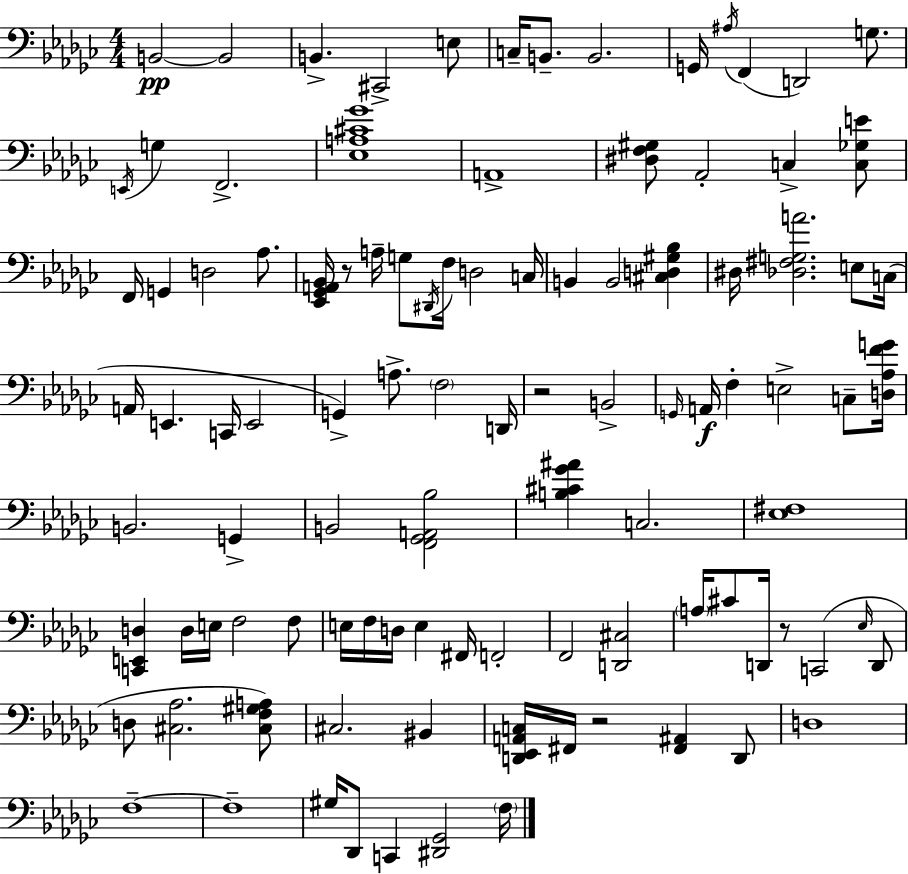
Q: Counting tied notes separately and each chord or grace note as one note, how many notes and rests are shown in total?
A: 102